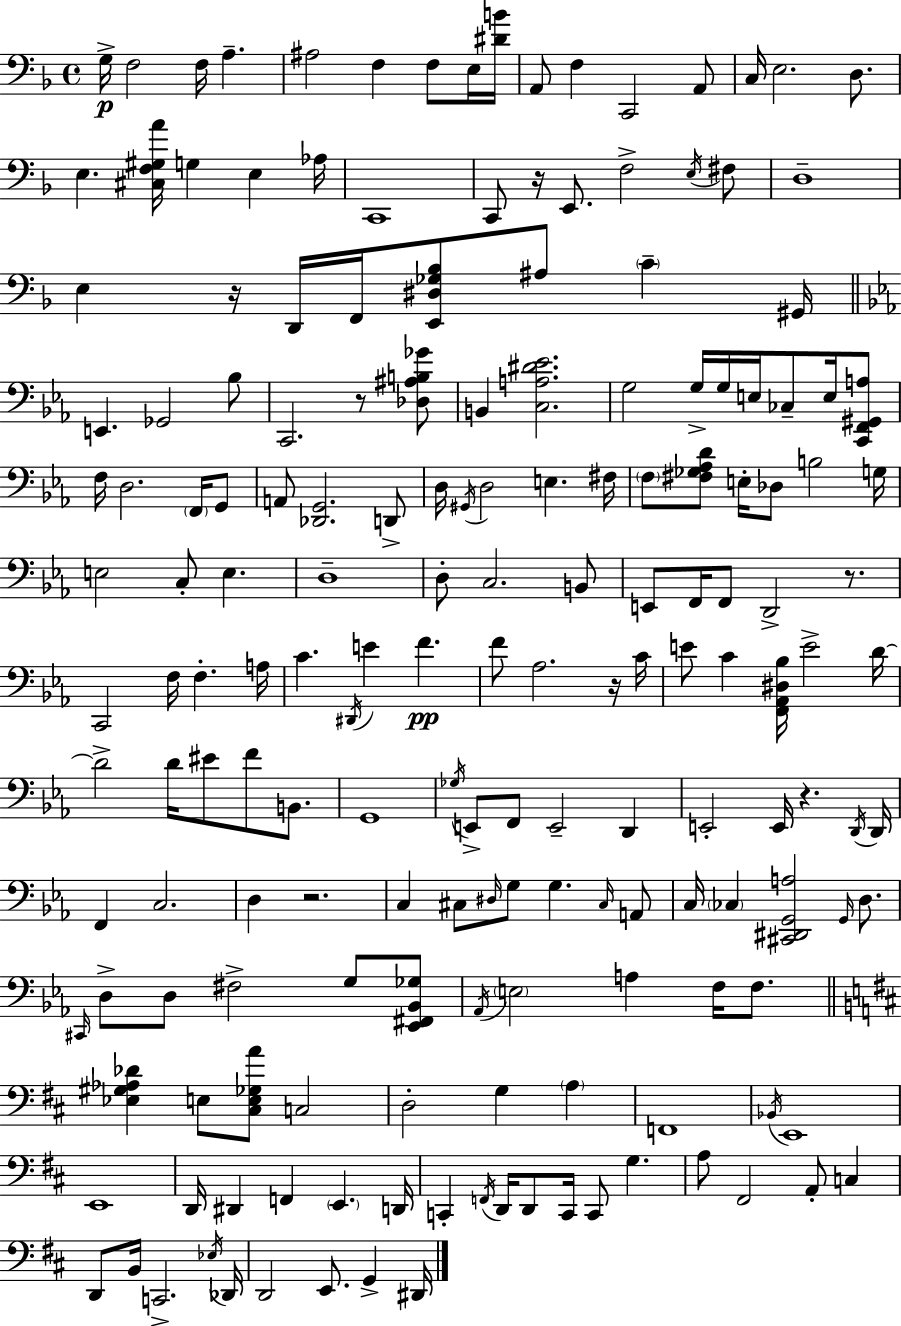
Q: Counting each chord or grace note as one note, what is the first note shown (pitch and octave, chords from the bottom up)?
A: G3